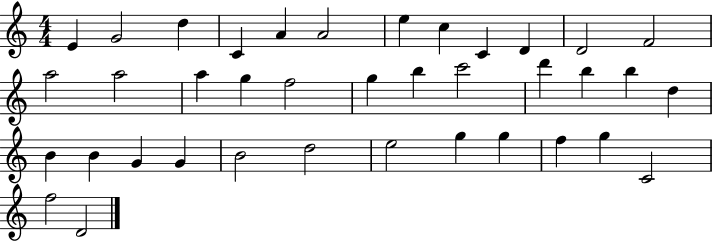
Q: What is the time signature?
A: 4/4